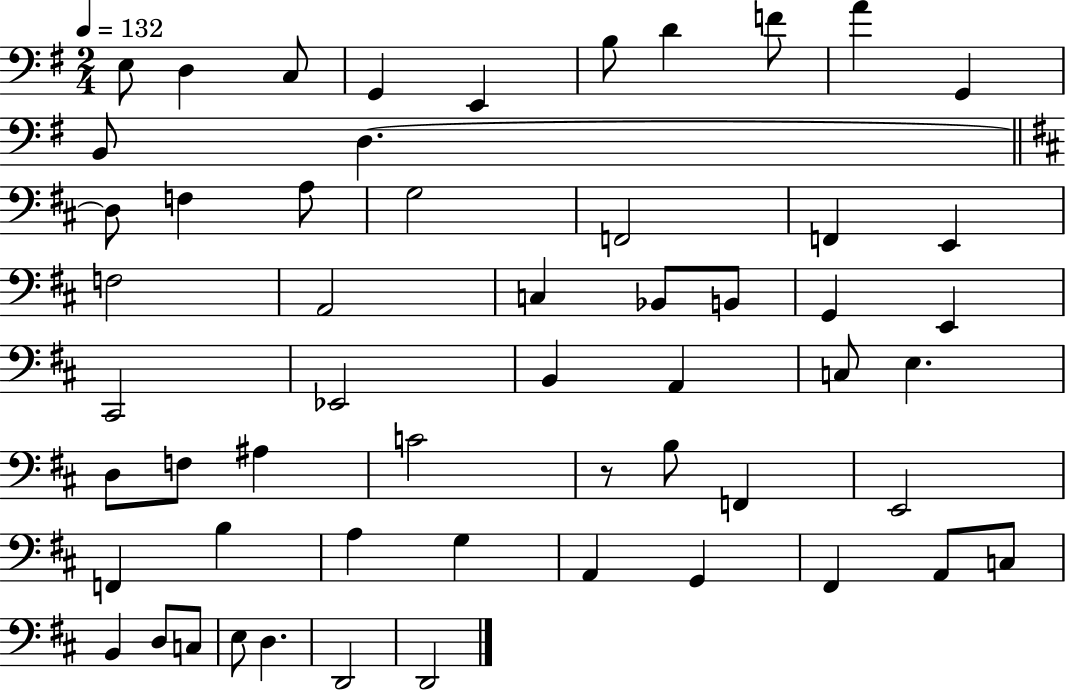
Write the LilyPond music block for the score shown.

{
  \clef bass
  \numericTimeSignature
  \time 2/4
  \key g \major
  \tempo 4 = 132
  e8 d4 c8 | g,4 e,4 | b8 d'4 f'8 | a'4 g,4 | \break b,8 d4.~ | \bar "||" \break \key b \minor d8 f4 a8 | g2 | f,2 | f,4 e,4 | \break f2 | a,2 | c4 bes,8 b,8 | g,4 e,4 | \break cis,2 | ees,2 | b,4 a,4 | c8 e4. | \break d8 f8 ais4 | c'2 | r8 b8 f,4 | e,2 | \break f,4 b4 | a4 g4 | a,4 g,4 | fis,4 a,8 c8 | \break b,4 d8 c8 | e8 d4. | d,2 | d,2 | \break \bar "|."
}